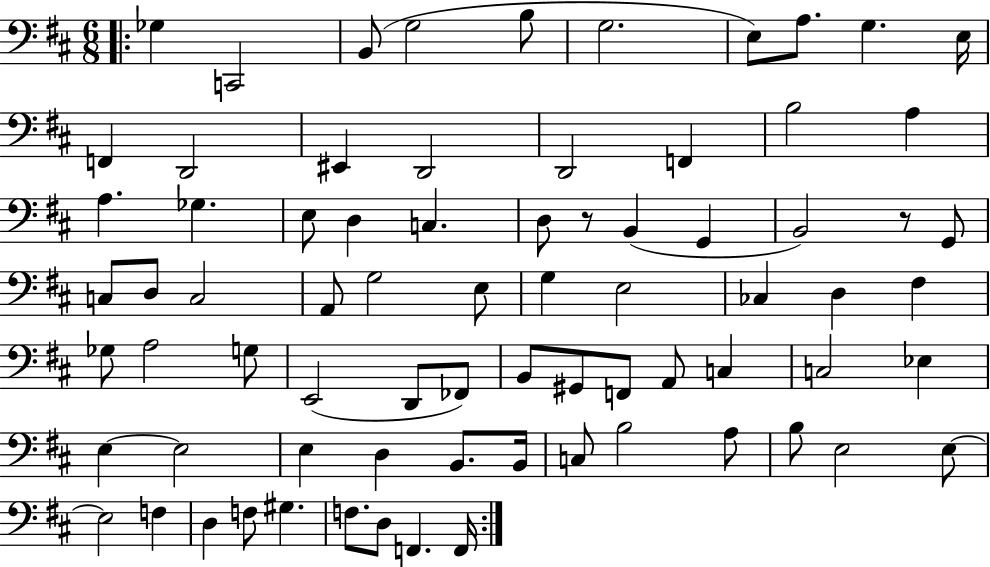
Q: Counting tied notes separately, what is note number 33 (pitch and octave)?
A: G3